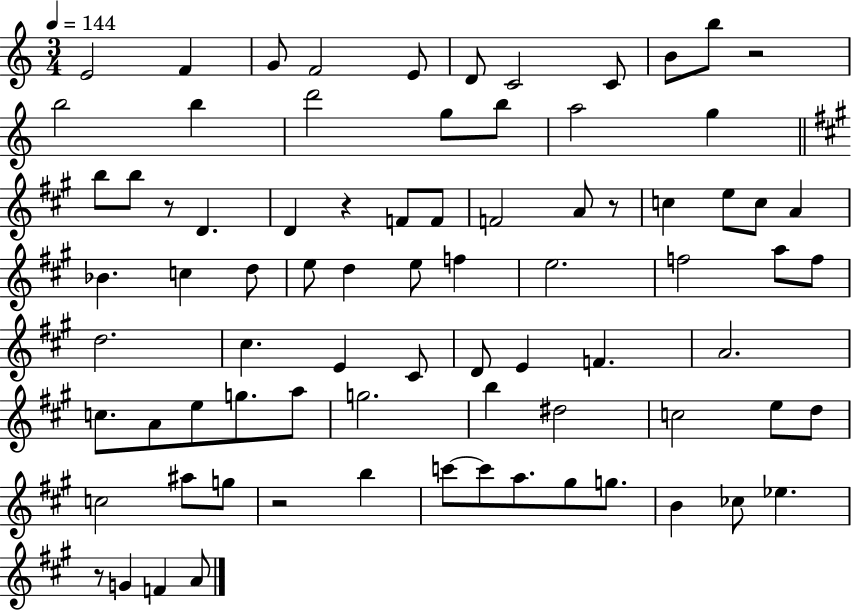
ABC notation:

X:1
T:
M:3/4
L:1/8
Q:1/4=144
K:C
E4 F2 | G F4 E | D C4 C | B b z4 |
b4 b2 | d'4 g b | a4 g2 ||
K:A
b b z D3 | D2 z2 =F =F | =F4 A z | =c2 e =c A2 |
_B3 =c2 d | e d2 e =f2 | e6 | =f4 a =f |
d6 | c3 E2 C | D E2 =F3 | A6 |
=c3/2 A e =g3/2 a | =g6 | b2 ^d4 | =c4 e d |
=c4 ^a =g | z4 b2 | =c'- =c' a3/2 g =g3/2 | B2 _c _e3 |
z =G2 =F2 A |]